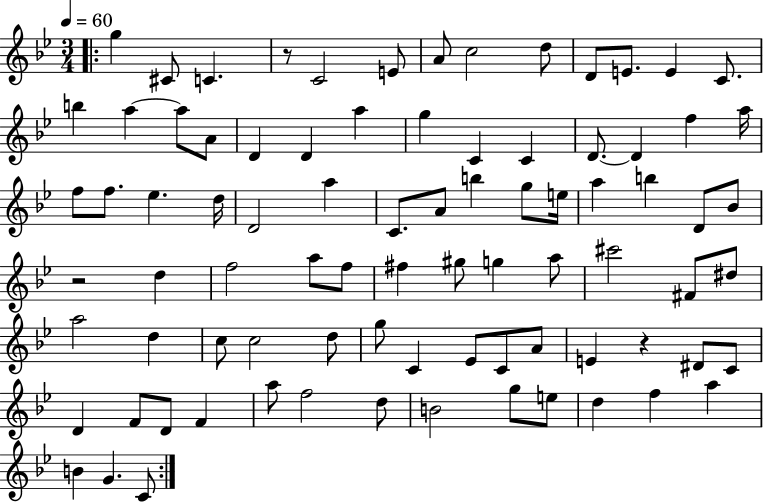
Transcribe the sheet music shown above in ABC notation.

X:1
T:
M:3/4
L:1/8
Q:1/4=60
K:Bb
|: g2 ^C =C3 | z C4 =E | A c4 d | D =E3/2 =E2 C3/2 |
=b2 a2- a A | D2 D2 a2 | g2 C2 C2 | D3/2- D2 f2 a/2 |
f f3/2 e3 d/2 | D4 a2 | C3/2 A =b2 g =e/2 | a2 =b2 D _B |
z4 d2 | f4 a f | ^f2 ^g =g2 a | ^c'4 ^F ^d |
a4 d2 | c c4 d | g C2 E C A | =E2 z2 ^D C |
D2 F D F2 | a f4 d | =B4 g =e | d2 f2 a2 |
=B2 G3 C :|